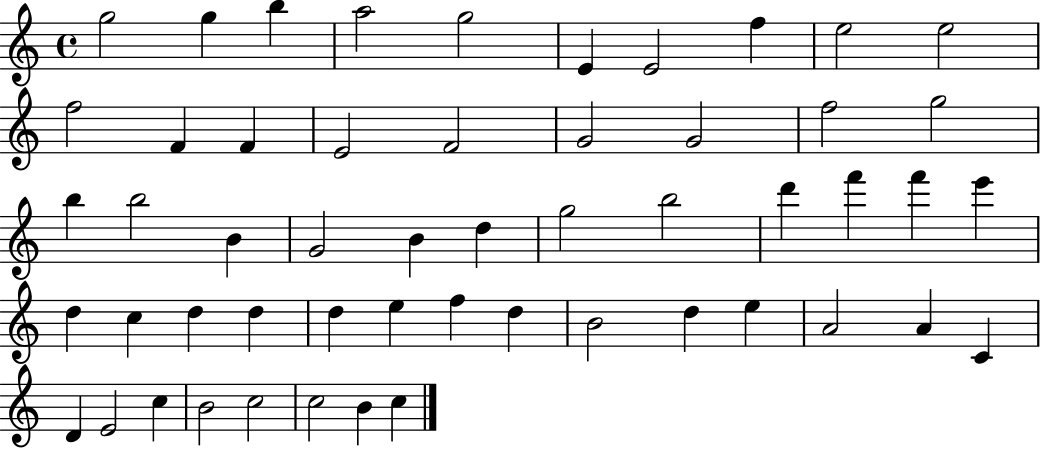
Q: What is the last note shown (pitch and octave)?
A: C5